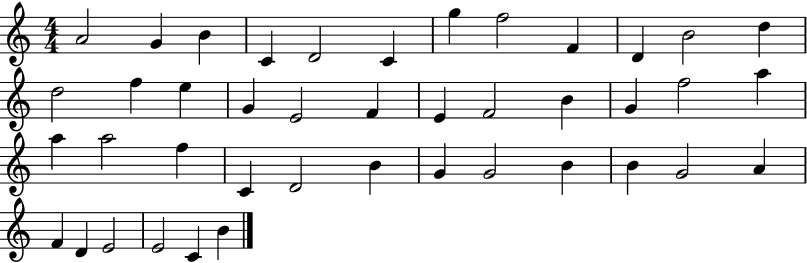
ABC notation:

X:1
T:
M:4/4
L:1/8
K:C
A4 G2 B2 | C2 D4 C2 | g2 f4 F2 | D2 B4 d2 |
d4 f2 e2 | G2 E4 F2 | E2 F4 B2 | G2 f4 a2 |
a2 a4 f2 | C2 D4 B2 | G2 G4 B2 | B2 G4 A2 |
F2 D2 E4 | E4 C2 B2 |]